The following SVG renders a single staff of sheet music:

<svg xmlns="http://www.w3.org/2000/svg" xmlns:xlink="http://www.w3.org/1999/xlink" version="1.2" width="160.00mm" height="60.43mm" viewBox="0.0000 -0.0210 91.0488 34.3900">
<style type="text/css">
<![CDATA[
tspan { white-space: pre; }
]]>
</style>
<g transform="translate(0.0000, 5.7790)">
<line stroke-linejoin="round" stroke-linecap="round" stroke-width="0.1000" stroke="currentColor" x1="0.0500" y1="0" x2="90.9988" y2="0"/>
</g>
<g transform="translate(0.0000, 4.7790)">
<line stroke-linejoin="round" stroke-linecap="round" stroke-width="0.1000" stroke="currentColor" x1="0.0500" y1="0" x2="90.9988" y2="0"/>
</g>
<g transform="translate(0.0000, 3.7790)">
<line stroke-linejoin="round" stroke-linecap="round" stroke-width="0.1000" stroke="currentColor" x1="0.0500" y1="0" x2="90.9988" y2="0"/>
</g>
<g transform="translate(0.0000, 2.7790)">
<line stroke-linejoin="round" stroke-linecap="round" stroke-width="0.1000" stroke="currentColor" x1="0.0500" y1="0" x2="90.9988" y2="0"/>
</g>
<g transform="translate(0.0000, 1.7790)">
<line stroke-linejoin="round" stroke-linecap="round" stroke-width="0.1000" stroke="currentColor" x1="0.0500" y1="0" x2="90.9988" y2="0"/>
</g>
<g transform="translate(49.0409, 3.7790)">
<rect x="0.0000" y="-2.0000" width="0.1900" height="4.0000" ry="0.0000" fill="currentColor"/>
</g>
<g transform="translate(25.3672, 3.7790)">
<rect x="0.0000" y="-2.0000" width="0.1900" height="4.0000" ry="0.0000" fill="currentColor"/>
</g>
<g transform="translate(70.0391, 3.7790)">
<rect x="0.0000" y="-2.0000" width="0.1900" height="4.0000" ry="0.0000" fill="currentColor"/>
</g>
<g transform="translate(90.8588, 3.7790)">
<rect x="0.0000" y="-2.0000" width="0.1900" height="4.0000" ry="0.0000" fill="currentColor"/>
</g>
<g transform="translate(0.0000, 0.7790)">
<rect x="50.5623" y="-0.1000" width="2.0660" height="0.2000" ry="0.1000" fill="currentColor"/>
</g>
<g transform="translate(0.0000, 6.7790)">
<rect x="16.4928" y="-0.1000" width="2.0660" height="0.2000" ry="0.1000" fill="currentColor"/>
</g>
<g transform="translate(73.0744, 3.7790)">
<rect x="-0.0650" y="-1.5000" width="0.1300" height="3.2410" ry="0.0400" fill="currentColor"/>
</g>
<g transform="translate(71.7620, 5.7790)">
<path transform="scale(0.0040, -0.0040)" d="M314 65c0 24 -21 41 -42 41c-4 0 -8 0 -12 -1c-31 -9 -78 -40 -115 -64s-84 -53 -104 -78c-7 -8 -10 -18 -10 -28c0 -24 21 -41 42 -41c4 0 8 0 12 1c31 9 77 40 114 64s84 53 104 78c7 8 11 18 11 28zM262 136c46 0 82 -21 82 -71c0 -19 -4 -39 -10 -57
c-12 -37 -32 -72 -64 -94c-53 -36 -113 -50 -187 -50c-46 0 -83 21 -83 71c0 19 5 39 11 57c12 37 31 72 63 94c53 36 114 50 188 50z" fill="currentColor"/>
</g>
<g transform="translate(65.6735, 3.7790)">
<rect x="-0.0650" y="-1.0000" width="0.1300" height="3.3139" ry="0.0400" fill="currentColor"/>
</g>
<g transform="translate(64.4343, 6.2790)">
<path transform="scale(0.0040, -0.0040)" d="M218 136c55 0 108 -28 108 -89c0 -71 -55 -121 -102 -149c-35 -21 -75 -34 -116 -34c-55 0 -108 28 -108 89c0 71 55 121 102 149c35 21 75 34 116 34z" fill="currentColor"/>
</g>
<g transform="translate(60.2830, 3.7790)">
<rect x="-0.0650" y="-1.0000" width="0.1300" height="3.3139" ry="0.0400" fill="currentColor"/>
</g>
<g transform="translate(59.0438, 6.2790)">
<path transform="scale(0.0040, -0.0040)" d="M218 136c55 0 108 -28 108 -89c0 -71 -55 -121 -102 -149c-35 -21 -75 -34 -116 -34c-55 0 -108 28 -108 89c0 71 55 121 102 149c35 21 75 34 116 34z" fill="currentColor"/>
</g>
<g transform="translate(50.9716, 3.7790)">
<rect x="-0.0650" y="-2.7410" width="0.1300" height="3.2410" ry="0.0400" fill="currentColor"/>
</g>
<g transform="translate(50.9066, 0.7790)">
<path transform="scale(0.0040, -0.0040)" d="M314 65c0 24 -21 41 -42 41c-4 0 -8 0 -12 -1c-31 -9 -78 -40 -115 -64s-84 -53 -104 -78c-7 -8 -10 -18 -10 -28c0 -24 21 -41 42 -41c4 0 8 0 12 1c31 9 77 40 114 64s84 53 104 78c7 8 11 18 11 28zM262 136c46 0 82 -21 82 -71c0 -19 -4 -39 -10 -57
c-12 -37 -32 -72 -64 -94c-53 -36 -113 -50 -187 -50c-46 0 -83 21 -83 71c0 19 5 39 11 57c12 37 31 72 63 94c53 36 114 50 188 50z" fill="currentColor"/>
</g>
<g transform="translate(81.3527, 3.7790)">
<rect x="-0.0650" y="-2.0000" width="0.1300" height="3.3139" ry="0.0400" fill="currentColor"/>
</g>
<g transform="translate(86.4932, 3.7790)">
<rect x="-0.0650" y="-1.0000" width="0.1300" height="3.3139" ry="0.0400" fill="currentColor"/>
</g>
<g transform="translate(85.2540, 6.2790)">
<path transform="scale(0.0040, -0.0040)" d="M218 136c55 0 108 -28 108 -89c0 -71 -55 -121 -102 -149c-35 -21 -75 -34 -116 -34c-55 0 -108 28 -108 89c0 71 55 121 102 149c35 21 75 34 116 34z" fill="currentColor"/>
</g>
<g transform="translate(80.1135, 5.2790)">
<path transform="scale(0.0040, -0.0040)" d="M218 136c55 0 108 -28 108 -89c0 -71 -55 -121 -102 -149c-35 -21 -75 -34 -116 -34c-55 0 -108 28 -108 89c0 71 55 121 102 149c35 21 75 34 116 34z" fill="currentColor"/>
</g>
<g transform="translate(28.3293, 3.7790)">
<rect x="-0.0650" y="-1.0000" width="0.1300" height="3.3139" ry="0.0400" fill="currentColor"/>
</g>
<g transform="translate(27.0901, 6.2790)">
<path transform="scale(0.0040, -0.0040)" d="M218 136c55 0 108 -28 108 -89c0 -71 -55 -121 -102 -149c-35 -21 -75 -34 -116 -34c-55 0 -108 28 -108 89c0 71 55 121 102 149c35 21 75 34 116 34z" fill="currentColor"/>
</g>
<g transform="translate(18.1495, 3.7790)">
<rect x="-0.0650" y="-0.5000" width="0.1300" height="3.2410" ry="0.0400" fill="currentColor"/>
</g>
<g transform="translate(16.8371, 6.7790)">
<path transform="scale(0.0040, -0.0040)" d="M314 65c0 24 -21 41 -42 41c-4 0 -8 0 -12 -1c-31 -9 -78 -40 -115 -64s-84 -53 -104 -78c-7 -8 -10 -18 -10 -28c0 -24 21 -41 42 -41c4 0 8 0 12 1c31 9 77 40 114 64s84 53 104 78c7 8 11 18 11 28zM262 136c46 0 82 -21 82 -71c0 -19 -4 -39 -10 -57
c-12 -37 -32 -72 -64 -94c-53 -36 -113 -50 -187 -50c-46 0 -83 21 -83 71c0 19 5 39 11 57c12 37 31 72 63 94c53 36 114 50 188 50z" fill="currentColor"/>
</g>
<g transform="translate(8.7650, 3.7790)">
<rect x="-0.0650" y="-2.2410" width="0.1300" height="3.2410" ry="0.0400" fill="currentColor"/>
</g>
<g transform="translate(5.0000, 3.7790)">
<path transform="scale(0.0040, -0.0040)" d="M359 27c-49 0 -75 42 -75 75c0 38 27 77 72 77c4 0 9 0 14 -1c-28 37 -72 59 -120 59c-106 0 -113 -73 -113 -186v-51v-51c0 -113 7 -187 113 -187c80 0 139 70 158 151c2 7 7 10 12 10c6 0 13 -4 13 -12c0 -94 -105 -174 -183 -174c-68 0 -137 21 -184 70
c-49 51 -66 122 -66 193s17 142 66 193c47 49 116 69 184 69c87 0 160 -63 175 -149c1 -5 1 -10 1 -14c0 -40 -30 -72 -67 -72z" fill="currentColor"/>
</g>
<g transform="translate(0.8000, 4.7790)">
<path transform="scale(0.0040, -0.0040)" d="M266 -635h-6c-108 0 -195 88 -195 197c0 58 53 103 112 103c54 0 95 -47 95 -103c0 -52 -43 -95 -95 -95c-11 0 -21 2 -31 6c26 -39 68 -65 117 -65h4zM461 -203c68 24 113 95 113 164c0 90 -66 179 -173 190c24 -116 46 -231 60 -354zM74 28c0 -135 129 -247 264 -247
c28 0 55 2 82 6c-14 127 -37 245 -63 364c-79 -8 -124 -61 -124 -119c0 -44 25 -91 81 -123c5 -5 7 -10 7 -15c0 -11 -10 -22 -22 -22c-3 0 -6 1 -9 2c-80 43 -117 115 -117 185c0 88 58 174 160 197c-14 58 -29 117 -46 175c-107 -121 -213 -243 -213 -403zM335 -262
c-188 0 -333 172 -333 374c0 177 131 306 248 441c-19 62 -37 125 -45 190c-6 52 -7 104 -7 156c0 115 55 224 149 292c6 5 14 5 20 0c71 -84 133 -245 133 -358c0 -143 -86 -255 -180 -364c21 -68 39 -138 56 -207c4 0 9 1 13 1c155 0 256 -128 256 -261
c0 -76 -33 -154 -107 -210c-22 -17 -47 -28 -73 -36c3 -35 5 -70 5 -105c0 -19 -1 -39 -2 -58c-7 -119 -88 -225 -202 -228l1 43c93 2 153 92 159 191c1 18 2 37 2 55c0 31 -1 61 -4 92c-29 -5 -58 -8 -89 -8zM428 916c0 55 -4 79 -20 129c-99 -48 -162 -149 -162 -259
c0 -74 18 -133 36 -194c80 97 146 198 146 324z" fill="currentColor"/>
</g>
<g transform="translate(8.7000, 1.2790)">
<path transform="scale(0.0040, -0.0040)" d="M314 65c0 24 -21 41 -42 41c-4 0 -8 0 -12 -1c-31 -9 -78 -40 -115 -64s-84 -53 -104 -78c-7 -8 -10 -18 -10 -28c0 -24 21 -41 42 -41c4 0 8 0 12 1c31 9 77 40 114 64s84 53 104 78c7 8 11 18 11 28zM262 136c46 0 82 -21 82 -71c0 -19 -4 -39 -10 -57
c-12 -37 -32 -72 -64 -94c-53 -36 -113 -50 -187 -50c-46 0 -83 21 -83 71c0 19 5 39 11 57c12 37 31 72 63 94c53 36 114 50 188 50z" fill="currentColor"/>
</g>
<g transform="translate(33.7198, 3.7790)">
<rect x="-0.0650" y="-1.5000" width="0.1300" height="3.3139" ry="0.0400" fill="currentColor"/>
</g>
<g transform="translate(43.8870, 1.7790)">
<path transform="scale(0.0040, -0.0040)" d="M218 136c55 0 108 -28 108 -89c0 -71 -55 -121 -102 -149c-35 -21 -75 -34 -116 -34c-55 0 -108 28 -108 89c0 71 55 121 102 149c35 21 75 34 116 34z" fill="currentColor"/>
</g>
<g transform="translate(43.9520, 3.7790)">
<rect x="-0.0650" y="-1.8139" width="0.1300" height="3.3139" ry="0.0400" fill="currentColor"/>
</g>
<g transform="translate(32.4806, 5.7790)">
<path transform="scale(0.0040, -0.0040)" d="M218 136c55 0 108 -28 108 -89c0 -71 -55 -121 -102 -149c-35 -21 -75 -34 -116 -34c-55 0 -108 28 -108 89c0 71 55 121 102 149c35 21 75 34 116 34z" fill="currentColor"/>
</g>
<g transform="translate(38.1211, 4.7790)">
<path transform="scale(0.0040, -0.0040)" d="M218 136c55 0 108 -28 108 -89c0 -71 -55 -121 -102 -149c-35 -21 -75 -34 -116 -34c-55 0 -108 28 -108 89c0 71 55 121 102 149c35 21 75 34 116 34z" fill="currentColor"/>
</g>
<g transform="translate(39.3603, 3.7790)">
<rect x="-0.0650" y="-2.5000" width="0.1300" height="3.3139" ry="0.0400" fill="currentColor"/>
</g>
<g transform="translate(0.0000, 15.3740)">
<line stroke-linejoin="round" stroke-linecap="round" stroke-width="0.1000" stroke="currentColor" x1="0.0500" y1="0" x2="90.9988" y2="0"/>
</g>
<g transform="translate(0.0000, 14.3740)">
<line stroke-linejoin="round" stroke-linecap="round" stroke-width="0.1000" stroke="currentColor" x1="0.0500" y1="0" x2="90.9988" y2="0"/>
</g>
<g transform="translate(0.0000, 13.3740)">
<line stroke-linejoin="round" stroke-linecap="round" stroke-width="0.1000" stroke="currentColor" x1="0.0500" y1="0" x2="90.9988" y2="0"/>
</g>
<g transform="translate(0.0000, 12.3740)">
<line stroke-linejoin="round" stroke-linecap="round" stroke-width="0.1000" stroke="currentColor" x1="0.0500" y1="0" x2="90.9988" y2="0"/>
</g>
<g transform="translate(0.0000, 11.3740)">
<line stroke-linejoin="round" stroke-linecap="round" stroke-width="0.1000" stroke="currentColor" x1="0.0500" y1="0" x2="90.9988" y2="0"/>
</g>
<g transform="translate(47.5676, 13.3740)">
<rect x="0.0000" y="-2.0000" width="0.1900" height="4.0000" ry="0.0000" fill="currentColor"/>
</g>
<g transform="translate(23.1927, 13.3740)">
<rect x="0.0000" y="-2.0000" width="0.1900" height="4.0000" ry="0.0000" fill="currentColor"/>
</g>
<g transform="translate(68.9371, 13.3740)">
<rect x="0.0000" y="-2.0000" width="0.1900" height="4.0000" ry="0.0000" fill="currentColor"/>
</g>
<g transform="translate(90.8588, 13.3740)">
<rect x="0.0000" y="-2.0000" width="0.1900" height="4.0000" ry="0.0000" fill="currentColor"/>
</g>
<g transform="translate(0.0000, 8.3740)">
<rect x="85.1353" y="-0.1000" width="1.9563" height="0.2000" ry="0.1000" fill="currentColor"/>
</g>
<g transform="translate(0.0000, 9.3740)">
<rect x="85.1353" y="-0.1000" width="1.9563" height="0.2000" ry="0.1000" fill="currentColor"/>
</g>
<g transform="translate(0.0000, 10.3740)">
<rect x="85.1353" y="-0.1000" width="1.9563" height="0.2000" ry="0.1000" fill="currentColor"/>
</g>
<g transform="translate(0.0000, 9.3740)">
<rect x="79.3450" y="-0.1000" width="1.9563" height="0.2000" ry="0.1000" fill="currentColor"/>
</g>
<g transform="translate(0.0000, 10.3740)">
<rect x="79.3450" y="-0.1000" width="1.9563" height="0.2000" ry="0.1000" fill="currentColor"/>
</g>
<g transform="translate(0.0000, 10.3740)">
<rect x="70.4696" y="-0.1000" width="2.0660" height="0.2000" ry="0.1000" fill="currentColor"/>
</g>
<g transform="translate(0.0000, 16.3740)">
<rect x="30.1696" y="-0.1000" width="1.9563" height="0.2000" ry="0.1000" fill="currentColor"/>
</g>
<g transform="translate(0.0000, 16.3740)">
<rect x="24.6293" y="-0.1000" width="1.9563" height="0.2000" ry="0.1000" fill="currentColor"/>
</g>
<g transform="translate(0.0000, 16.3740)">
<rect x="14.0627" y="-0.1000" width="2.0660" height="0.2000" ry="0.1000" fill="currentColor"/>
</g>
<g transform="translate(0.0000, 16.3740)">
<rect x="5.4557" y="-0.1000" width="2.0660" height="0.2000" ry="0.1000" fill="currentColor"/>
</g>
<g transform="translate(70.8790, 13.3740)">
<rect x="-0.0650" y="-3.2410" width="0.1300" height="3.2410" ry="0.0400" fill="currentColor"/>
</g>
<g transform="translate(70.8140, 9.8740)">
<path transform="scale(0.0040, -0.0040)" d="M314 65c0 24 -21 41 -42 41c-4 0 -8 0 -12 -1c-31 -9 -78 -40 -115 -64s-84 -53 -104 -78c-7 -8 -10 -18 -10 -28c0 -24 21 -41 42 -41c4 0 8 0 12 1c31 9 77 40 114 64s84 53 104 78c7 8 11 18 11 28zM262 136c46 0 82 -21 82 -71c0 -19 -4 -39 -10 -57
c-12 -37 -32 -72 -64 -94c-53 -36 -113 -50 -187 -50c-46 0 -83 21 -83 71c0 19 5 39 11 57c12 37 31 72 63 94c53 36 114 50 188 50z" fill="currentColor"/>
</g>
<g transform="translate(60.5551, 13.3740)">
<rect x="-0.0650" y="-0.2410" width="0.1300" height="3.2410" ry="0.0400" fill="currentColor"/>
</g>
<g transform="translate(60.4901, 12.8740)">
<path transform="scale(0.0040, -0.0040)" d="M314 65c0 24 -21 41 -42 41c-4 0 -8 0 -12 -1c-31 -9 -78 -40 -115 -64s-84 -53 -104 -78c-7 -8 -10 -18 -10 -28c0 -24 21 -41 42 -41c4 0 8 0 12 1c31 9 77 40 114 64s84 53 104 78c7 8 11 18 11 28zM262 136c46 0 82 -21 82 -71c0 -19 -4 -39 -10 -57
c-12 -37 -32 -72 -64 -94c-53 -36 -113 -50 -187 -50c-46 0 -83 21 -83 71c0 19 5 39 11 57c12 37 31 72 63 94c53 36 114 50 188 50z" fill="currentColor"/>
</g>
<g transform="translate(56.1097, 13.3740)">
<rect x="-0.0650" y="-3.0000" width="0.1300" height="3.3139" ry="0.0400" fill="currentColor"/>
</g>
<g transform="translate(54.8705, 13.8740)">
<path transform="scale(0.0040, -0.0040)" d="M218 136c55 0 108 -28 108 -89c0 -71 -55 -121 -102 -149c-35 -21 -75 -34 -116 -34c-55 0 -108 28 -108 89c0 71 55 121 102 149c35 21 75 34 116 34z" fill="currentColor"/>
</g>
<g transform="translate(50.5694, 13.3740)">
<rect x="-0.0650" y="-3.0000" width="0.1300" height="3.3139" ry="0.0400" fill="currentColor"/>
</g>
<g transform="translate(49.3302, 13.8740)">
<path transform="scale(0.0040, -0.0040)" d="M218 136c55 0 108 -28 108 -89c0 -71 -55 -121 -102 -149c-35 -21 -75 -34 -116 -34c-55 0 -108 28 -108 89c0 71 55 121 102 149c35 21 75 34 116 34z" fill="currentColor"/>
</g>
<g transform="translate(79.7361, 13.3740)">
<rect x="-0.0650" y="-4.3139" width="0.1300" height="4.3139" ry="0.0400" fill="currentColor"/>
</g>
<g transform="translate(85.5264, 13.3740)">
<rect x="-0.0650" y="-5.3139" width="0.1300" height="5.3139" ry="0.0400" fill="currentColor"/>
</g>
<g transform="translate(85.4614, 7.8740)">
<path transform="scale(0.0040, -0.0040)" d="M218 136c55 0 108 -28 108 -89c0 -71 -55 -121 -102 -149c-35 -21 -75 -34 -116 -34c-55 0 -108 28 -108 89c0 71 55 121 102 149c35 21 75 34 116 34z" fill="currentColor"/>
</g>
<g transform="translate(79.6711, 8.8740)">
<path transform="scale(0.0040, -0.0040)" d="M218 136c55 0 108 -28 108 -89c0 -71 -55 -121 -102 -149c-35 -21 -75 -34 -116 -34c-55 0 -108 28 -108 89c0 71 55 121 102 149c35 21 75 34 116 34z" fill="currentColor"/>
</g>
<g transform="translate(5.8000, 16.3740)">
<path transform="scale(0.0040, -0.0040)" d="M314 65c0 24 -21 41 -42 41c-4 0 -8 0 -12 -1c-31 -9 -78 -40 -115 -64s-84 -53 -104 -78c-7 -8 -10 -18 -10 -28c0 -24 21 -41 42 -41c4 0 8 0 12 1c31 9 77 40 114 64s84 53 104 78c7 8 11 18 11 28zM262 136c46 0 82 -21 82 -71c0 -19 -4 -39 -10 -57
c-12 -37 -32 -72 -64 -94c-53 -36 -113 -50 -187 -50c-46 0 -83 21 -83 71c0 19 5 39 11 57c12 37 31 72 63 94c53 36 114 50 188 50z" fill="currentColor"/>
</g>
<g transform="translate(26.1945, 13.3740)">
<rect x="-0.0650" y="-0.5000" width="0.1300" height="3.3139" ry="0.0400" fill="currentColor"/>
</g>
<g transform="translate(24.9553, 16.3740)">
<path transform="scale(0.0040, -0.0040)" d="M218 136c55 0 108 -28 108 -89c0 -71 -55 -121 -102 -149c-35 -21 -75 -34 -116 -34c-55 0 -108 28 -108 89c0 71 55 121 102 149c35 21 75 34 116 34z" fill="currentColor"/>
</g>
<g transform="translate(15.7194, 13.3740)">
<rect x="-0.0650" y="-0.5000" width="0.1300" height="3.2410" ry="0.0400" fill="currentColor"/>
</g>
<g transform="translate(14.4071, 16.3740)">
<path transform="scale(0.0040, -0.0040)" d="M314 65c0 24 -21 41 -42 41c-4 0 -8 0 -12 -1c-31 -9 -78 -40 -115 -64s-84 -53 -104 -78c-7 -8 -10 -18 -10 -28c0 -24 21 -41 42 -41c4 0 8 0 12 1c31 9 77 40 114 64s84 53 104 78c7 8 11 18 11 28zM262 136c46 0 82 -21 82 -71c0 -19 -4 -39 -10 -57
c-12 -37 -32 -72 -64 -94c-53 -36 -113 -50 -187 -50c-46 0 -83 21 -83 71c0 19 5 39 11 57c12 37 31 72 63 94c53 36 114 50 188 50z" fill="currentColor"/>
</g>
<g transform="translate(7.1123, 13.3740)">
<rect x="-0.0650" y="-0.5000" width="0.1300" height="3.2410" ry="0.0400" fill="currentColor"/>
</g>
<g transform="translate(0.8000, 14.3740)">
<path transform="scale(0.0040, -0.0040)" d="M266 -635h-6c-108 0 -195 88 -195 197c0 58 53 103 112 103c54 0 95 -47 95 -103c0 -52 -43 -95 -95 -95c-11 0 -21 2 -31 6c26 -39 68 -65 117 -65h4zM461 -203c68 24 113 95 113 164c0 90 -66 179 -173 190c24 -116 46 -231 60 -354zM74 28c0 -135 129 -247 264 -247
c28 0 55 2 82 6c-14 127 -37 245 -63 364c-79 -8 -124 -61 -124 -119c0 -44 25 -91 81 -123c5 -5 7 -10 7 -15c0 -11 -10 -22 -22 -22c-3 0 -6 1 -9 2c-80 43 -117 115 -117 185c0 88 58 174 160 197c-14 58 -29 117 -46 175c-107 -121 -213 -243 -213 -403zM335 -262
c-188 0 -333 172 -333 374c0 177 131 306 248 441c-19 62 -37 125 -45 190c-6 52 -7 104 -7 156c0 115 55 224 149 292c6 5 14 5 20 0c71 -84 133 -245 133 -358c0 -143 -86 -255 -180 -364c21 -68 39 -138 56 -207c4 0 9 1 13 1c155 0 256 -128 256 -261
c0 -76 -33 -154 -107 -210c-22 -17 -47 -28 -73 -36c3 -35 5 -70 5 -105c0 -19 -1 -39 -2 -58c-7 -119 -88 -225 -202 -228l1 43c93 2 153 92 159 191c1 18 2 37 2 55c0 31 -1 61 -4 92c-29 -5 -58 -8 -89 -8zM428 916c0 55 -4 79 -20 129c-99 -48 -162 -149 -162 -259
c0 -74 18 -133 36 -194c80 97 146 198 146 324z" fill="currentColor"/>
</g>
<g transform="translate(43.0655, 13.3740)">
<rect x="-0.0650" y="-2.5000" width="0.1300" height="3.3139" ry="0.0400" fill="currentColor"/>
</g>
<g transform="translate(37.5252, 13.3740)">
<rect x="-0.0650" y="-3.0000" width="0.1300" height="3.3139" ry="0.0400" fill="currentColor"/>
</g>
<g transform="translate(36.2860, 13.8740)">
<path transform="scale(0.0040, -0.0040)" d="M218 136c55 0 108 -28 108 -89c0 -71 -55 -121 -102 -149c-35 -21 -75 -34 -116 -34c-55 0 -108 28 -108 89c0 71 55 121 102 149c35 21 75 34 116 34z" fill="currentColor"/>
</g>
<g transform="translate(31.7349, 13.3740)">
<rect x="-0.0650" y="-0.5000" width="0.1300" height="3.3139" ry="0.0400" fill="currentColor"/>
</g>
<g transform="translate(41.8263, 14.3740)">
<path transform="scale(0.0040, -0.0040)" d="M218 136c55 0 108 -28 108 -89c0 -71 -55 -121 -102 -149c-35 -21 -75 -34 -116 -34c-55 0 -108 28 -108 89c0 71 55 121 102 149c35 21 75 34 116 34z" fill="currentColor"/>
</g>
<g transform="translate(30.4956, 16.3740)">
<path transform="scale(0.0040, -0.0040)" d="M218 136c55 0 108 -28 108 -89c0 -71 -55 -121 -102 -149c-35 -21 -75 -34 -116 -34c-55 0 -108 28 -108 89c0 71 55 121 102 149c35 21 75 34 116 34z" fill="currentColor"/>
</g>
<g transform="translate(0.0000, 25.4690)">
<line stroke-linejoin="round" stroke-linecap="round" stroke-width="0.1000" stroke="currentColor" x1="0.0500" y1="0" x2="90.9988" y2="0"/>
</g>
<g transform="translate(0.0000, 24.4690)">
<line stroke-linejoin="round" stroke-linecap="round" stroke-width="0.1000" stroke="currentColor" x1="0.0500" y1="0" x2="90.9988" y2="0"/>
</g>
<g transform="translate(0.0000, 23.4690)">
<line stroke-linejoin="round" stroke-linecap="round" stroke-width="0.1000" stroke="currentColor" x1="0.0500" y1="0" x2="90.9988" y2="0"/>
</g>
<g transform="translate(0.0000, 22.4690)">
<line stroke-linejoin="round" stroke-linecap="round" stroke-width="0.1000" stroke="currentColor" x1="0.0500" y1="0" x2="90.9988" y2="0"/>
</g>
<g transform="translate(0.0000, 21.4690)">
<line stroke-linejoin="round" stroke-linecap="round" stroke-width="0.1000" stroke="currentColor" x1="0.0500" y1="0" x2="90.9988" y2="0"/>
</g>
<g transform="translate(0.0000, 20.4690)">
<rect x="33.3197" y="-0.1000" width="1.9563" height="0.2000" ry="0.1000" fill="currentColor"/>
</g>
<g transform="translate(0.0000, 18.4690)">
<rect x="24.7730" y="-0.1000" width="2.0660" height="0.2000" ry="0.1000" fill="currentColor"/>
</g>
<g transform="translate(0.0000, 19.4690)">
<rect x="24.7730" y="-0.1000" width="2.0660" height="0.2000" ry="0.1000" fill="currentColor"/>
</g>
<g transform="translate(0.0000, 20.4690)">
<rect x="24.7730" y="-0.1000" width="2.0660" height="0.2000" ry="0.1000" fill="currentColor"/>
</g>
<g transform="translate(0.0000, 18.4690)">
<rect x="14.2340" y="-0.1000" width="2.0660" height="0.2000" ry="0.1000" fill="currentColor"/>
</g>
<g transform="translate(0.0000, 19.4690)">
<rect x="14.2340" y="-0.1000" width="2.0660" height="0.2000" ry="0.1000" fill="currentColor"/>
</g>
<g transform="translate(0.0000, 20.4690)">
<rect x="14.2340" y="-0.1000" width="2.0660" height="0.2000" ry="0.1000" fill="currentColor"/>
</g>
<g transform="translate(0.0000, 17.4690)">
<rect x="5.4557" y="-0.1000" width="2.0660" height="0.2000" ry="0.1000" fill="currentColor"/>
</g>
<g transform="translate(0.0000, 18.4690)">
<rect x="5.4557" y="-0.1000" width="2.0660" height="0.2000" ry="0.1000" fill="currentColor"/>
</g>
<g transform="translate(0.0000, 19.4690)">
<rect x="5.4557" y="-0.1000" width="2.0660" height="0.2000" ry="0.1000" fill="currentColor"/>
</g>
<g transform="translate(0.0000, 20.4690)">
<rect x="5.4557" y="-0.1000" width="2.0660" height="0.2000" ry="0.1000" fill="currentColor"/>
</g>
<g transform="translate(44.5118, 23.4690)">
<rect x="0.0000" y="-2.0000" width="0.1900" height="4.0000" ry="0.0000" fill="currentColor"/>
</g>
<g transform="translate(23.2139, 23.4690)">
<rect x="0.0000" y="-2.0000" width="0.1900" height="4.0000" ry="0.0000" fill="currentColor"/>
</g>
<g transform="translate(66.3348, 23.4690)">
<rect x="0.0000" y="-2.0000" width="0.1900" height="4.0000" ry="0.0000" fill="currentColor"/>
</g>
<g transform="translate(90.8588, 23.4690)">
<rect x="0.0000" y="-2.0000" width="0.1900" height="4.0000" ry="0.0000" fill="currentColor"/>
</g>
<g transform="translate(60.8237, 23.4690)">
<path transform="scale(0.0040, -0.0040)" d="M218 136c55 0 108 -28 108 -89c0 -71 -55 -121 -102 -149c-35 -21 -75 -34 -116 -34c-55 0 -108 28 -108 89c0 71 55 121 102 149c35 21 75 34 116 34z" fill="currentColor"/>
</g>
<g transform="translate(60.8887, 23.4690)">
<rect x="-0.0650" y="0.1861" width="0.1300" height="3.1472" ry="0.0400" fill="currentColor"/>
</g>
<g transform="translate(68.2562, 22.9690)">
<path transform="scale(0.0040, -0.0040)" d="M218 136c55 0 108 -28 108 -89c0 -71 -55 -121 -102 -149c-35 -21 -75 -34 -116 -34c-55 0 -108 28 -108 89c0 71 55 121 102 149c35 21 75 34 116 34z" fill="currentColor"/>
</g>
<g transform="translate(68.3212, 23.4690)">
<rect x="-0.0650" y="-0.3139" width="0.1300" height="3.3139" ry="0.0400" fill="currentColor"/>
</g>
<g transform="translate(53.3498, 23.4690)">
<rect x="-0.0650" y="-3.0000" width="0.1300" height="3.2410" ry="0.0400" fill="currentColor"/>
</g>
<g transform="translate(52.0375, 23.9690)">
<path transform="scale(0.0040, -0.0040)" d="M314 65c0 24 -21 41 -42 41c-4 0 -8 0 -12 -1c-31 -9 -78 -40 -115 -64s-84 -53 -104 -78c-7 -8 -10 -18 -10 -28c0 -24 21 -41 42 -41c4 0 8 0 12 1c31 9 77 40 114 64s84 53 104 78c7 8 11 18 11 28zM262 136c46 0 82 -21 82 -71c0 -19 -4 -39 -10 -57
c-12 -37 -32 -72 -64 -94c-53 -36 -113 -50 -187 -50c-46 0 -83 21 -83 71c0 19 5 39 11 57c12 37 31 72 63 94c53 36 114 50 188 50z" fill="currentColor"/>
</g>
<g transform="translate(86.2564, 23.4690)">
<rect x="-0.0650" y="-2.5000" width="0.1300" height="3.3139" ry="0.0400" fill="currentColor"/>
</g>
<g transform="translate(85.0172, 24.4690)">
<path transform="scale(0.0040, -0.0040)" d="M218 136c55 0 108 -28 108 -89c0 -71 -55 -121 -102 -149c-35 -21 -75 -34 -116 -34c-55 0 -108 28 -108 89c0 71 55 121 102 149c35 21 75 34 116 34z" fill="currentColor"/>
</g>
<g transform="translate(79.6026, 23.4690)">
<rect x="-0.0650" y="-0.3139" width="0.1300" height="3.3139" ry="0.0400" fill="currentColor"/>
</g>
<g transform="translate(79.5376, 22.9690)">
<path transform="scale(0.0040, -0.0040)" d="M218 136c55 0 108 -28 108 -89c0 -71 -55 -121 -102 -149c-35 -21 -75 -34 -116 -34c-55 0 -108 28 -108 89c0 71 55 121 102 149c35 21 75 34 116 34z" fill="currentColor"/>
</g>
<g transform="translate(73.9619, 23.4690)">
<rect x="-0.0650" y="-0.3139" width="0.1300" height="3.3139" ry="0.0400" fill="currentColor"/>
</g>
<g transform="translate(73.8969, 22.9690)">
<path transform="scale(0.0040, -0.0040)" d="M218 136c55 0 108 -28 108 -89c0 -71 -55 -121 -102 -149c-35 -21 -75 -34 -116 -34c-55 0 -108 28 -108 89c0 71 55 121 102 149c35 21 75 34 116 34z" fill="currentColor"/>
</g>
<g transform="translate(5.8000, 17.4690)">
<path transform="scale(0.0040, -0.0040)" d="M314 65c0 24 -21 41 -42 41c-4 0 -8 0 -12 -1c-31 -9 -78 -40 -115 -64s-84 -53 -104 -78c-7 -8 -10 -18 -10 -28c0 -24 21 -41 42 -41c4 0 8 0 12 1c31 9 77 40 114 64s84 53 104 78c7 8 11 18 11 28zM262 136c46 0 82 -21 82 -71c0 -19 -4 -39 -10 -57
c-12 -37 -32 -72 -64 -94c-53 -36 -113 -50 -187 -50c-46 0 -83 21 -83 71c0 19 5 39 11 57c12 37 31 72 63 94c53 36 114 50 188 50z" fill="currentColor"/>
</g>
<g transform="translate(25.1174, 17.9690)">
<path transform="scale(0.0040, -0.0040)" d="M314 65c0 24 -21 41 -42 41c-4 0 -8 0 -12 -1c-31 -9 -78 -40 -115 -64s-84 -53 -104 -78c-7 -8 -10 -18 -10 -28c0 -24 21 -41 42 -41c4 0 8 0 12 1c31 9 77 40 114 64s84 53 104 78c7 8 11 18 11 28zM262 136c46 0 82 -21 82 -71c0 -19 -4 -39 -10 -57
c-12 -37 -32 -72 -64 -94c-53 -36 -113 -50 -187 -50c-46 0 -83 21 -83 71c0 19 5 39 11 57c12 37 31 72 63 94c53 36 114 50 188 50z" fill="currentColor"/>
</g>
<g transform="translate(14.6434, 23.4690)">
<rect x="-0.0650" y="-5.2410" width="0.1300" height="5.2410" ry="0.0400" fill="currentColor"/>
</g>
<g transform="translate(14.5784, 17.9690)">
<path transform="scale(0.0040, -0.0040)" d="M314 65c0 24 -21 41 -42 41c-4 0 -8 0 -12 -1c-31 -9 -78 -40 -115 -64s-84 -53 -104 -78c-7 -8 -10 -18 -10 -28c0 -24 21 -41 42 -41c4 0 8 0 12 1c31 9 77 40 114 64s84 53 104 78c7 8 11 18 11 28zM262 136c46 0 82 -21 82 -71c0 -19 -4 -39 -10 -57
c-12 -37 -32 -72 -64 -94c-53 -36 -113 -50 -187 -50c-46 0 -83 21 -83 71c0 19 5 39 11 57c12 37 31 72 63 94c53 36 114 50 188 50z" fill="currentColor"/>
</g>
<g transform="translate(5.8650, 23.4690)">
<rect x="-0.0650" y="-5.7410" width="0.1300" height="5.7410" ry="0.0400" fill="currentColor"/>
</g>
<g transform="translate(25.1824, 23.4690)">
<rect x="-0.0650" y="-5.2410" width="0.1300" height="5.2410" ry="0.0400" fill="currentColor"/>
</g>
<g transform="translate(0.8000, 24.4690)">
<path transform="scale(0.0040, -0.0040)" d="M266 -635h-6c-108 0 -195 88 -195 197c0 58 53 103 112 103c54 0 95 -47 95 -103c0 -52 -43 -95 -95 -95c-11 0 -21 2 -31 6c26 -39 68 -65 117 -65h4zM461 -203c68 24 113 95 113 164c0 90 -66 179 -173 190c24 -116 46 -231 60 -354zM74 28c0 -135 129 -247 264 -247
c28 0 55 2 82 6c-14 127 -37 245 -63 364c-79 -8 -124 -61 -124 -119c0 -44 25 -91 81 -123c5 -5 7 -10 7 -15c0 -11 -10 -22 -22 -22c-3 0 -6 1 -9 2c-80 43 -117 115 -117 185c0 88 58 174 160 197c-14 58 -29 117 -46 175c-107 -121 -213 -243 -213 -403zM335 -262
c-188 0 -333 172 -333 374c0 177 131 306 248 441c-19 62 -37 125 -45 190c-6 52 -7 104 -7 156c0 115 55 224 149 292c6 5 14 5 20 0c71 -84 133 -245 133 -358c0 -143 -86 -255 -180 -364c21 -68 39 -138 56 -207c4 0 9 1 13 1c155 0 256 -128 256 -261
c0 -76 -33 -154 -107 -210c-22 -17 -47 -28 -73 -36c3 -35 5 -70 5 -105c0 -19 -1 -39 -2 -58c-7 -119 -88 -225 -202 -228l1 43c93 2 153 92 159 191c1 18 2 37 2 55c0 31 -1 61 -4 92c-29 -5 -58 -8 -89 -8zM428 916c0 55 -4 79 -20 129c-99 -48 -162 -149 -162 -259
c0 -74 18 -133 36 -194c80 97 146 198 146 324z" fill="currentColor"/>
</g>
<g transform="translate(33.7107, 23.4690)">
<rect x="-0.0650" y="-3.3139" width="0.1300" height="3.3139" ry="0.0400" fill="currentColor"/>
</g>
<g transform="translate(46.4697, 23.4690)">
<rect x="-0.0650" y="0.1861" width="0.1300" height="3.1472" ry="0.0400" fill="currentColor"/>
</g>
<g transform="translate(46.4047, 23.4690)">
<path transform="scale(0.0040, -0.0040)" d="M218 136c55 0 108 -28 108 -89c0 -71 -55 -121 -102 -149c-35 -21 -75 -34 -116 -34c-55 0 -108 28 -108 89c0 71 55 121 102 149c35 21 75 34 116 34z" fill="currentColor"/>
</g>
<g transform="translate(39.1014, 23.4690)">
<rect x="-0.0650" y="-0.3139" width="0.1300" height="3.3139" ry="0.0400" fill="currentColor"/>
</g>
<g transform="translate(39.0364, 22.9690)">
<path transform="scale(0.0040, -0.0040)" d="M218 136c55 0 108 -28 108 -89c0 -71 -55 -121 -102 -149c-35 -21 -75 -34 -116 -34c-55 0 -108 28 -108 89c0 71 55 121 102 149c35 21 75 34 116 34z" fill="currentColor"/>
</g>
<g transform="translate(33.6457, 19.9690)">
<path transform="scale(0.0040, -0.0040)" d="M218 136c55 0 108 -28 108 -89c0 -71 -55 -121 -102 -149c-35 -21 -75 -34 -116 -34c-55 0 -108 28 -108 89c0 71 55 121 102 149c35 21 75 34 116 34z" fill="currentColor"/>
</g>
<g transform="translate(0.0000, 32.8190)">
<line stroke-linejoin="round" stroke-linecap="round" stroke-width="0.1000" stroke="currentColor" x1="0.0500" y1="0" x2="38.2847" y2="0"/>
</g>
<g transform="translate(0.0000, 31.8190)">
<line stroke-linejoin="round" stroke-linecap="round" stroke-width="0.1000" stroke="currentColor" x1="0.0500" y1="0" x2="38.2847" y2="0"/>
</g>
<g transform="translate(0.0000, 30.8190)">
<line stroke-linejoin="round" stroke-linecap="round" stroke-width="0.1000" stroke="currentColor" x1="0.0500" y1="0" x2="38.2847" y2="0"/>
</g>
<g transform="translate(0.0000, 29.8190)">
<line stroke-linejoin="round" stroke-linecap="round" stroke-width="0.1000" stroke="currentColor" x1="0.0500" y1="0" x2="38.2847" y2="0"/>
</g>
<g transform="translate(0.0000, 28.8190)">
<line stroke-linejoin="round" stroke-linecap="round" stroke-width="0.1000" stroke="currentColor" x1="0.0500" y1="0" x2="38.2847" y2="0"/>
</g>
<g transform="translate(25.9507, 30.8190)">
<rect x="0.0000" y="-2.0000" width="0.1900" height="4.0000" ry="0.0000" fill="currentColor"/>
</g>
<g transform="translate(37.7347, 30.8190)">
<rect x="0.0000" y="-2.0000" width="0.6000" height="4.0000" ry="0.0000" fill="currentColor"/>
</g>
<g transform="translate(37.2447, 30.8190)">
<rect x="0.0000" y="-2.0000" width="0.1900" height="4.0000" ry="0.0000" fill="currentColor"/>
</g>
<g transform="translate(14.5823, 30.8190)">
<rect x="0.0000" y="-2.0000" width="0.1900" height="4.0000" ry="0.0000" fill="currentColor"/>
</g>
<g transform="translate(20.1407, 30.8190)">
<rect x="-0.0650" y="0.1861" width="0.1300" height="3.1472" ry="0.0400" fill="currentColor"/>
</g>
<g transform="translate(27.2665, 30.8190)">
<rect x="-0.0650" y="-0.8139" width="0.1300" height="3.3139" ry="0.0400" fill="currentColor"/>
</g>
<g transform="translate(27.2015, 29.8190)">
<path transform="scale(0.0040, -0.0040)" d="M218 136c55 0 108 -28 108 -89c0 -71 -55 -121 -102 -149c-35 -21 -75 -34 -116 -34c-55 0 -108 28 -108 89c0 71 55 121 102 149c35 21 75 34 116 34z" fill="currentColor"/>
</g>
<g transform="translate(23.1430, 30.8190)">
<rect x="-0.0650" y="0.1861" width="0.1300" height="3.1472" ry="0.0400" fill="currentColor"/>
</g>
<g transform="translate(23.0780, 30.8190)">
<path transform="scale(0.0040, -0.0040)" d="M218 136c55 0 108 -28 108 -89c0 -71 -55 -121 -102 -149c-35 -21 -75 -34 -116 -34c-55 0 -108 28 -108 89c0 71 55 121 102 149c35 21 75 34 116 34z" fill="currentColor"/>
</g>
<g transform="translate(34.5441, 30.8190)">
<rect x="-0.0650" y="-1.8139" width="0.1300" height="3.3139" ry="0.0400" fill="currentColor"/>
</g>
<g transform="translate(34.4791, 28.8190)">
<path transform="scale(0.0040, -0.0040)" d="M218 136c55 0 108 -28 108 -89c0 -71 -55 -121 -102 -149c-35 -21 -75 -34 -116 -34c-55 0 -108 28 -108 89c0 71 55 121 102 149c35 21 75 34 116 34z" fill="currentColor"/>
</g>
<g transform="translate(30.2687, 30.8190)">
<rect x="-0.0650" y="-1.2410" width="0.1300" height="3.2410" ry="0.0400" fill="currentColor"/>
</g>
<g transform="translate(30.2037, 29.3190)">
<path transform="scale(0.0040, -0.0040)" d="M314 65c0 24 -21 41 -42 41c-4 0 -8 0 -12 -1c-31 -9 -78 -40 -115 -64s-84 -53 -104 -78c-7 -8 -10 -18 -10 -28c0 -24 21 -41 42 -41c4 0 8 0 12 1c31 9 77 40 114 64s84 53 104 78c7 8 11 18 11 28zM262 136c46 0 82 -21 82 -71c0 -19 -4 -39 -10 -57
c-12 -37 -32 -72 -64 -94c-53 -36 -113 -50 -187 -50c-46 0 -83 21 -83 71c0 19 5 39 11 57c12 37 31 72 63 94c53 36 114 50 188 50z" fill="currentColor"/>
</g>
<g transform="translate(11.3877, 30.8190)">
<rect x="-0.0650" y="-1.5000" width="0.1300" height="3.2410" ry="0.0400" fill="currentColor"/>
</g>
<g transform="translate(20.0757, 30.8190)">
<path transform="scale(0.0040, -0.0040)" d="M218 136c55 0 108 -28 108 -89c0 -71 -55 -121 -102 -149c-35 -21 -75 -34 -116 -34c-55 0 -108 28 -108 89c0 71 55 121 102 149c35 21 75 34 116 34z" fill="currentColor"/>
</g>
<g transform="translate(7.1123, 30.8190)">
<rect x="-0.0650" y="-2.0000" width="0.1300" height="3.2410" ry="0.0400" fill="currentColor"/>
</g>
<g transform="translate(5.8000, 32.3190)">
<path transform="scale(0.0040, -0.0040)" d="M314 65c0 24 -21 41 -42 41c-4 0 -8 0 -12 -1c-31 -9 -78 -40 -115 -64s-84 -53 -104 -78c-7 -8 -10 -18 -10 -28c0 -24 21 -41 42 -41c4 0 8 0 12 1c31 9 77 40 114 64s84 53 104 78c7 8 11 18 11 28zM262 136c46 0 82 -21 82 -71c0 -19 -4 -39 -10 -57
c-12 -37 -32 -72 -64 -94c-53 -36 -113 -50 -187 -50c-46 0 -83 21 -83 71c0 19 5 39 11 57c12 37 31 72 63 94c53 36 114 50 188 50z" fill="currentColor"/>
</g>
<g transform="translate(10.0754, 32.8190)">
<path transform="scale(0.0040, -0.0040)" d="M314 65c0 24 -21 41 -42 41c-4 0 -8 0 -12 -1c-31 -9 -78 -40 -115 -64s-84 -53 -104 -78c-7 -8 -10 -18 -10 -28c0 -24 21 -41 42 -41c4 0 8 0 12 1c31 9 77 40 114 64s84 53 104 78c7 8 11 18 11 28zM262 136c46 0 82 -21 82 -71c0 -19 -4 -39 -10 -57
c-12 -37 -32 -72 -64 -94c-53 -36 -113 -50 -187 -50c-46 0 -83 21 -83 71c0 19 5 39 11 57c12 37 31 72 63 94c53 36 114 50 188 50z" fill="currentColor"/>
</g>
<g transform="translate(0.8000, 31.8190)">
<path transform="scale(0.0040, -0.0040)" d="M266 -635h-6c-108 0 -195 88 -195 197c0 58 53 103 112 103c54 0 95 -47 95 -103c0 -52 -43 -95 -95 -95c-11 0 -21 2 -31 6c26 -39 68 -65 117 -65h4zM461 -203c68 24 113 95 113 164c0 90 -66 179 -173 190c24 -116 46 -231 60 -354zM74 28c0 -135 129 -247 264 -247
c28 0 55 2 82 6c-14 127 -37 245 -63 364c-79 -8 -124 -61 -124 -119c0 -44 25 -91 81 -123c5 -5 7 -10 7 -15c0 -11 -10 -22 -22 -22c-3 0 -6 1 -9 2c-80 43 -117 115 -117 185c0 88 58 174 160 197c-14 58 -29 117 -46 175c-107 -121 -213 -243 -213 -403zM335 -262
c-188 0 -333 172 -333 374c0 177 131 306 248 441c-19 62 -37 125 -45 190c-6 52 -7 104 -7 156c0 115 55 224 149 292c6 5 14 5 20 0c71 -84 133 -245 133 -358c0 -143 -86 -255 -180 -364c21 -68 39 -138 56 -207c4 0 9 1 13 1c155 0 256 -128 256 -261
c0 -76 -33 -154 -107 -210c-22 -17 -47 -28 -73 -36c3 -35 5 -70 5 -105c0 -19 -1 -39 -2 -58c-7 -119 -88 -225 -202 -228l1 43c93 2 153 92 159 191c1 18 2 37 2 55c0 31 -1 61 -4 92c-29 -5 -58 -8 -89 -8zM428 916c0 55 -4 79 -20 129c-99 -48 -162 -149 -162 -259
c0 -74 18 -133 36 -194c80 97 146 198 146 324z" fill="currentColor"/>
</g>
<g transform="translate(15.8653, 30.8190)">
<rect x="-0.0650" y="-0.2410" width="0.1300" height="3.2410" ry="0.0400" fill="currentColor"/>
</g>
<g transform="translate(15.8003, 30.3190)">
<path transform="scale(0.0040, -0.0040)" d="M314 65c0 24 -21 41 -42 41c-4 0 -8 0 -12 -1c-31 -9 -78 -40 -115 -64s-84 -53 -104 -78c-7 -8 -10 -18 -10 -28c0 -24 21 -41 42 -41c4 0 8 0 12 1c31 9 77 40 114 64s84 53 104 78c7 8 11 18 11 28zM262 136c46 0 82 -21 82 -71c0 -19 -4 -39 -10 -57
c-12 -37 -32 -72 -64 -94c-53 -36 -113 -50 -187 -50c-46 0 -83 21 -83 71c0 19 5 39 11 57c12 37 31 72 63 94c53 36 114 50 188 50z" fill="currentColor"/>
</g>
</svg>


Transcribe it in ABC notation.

X:1
T:
M:C
L:1/8
K:C
g4 C4 | D2 E2 G2 f2 | a4 D2 D2 | E4 F2 D2 |
C4 C4 | C2 C2 A2 G2 | A2 A2 c4 | b4 d'2 f'2 |
g'4 f'4 | f'4 b2 c2 | B2 A4 B2 | c2 c2 c2 G2 |
F4 E4 | c4 B2 B2 | d2 e4 f2 |]